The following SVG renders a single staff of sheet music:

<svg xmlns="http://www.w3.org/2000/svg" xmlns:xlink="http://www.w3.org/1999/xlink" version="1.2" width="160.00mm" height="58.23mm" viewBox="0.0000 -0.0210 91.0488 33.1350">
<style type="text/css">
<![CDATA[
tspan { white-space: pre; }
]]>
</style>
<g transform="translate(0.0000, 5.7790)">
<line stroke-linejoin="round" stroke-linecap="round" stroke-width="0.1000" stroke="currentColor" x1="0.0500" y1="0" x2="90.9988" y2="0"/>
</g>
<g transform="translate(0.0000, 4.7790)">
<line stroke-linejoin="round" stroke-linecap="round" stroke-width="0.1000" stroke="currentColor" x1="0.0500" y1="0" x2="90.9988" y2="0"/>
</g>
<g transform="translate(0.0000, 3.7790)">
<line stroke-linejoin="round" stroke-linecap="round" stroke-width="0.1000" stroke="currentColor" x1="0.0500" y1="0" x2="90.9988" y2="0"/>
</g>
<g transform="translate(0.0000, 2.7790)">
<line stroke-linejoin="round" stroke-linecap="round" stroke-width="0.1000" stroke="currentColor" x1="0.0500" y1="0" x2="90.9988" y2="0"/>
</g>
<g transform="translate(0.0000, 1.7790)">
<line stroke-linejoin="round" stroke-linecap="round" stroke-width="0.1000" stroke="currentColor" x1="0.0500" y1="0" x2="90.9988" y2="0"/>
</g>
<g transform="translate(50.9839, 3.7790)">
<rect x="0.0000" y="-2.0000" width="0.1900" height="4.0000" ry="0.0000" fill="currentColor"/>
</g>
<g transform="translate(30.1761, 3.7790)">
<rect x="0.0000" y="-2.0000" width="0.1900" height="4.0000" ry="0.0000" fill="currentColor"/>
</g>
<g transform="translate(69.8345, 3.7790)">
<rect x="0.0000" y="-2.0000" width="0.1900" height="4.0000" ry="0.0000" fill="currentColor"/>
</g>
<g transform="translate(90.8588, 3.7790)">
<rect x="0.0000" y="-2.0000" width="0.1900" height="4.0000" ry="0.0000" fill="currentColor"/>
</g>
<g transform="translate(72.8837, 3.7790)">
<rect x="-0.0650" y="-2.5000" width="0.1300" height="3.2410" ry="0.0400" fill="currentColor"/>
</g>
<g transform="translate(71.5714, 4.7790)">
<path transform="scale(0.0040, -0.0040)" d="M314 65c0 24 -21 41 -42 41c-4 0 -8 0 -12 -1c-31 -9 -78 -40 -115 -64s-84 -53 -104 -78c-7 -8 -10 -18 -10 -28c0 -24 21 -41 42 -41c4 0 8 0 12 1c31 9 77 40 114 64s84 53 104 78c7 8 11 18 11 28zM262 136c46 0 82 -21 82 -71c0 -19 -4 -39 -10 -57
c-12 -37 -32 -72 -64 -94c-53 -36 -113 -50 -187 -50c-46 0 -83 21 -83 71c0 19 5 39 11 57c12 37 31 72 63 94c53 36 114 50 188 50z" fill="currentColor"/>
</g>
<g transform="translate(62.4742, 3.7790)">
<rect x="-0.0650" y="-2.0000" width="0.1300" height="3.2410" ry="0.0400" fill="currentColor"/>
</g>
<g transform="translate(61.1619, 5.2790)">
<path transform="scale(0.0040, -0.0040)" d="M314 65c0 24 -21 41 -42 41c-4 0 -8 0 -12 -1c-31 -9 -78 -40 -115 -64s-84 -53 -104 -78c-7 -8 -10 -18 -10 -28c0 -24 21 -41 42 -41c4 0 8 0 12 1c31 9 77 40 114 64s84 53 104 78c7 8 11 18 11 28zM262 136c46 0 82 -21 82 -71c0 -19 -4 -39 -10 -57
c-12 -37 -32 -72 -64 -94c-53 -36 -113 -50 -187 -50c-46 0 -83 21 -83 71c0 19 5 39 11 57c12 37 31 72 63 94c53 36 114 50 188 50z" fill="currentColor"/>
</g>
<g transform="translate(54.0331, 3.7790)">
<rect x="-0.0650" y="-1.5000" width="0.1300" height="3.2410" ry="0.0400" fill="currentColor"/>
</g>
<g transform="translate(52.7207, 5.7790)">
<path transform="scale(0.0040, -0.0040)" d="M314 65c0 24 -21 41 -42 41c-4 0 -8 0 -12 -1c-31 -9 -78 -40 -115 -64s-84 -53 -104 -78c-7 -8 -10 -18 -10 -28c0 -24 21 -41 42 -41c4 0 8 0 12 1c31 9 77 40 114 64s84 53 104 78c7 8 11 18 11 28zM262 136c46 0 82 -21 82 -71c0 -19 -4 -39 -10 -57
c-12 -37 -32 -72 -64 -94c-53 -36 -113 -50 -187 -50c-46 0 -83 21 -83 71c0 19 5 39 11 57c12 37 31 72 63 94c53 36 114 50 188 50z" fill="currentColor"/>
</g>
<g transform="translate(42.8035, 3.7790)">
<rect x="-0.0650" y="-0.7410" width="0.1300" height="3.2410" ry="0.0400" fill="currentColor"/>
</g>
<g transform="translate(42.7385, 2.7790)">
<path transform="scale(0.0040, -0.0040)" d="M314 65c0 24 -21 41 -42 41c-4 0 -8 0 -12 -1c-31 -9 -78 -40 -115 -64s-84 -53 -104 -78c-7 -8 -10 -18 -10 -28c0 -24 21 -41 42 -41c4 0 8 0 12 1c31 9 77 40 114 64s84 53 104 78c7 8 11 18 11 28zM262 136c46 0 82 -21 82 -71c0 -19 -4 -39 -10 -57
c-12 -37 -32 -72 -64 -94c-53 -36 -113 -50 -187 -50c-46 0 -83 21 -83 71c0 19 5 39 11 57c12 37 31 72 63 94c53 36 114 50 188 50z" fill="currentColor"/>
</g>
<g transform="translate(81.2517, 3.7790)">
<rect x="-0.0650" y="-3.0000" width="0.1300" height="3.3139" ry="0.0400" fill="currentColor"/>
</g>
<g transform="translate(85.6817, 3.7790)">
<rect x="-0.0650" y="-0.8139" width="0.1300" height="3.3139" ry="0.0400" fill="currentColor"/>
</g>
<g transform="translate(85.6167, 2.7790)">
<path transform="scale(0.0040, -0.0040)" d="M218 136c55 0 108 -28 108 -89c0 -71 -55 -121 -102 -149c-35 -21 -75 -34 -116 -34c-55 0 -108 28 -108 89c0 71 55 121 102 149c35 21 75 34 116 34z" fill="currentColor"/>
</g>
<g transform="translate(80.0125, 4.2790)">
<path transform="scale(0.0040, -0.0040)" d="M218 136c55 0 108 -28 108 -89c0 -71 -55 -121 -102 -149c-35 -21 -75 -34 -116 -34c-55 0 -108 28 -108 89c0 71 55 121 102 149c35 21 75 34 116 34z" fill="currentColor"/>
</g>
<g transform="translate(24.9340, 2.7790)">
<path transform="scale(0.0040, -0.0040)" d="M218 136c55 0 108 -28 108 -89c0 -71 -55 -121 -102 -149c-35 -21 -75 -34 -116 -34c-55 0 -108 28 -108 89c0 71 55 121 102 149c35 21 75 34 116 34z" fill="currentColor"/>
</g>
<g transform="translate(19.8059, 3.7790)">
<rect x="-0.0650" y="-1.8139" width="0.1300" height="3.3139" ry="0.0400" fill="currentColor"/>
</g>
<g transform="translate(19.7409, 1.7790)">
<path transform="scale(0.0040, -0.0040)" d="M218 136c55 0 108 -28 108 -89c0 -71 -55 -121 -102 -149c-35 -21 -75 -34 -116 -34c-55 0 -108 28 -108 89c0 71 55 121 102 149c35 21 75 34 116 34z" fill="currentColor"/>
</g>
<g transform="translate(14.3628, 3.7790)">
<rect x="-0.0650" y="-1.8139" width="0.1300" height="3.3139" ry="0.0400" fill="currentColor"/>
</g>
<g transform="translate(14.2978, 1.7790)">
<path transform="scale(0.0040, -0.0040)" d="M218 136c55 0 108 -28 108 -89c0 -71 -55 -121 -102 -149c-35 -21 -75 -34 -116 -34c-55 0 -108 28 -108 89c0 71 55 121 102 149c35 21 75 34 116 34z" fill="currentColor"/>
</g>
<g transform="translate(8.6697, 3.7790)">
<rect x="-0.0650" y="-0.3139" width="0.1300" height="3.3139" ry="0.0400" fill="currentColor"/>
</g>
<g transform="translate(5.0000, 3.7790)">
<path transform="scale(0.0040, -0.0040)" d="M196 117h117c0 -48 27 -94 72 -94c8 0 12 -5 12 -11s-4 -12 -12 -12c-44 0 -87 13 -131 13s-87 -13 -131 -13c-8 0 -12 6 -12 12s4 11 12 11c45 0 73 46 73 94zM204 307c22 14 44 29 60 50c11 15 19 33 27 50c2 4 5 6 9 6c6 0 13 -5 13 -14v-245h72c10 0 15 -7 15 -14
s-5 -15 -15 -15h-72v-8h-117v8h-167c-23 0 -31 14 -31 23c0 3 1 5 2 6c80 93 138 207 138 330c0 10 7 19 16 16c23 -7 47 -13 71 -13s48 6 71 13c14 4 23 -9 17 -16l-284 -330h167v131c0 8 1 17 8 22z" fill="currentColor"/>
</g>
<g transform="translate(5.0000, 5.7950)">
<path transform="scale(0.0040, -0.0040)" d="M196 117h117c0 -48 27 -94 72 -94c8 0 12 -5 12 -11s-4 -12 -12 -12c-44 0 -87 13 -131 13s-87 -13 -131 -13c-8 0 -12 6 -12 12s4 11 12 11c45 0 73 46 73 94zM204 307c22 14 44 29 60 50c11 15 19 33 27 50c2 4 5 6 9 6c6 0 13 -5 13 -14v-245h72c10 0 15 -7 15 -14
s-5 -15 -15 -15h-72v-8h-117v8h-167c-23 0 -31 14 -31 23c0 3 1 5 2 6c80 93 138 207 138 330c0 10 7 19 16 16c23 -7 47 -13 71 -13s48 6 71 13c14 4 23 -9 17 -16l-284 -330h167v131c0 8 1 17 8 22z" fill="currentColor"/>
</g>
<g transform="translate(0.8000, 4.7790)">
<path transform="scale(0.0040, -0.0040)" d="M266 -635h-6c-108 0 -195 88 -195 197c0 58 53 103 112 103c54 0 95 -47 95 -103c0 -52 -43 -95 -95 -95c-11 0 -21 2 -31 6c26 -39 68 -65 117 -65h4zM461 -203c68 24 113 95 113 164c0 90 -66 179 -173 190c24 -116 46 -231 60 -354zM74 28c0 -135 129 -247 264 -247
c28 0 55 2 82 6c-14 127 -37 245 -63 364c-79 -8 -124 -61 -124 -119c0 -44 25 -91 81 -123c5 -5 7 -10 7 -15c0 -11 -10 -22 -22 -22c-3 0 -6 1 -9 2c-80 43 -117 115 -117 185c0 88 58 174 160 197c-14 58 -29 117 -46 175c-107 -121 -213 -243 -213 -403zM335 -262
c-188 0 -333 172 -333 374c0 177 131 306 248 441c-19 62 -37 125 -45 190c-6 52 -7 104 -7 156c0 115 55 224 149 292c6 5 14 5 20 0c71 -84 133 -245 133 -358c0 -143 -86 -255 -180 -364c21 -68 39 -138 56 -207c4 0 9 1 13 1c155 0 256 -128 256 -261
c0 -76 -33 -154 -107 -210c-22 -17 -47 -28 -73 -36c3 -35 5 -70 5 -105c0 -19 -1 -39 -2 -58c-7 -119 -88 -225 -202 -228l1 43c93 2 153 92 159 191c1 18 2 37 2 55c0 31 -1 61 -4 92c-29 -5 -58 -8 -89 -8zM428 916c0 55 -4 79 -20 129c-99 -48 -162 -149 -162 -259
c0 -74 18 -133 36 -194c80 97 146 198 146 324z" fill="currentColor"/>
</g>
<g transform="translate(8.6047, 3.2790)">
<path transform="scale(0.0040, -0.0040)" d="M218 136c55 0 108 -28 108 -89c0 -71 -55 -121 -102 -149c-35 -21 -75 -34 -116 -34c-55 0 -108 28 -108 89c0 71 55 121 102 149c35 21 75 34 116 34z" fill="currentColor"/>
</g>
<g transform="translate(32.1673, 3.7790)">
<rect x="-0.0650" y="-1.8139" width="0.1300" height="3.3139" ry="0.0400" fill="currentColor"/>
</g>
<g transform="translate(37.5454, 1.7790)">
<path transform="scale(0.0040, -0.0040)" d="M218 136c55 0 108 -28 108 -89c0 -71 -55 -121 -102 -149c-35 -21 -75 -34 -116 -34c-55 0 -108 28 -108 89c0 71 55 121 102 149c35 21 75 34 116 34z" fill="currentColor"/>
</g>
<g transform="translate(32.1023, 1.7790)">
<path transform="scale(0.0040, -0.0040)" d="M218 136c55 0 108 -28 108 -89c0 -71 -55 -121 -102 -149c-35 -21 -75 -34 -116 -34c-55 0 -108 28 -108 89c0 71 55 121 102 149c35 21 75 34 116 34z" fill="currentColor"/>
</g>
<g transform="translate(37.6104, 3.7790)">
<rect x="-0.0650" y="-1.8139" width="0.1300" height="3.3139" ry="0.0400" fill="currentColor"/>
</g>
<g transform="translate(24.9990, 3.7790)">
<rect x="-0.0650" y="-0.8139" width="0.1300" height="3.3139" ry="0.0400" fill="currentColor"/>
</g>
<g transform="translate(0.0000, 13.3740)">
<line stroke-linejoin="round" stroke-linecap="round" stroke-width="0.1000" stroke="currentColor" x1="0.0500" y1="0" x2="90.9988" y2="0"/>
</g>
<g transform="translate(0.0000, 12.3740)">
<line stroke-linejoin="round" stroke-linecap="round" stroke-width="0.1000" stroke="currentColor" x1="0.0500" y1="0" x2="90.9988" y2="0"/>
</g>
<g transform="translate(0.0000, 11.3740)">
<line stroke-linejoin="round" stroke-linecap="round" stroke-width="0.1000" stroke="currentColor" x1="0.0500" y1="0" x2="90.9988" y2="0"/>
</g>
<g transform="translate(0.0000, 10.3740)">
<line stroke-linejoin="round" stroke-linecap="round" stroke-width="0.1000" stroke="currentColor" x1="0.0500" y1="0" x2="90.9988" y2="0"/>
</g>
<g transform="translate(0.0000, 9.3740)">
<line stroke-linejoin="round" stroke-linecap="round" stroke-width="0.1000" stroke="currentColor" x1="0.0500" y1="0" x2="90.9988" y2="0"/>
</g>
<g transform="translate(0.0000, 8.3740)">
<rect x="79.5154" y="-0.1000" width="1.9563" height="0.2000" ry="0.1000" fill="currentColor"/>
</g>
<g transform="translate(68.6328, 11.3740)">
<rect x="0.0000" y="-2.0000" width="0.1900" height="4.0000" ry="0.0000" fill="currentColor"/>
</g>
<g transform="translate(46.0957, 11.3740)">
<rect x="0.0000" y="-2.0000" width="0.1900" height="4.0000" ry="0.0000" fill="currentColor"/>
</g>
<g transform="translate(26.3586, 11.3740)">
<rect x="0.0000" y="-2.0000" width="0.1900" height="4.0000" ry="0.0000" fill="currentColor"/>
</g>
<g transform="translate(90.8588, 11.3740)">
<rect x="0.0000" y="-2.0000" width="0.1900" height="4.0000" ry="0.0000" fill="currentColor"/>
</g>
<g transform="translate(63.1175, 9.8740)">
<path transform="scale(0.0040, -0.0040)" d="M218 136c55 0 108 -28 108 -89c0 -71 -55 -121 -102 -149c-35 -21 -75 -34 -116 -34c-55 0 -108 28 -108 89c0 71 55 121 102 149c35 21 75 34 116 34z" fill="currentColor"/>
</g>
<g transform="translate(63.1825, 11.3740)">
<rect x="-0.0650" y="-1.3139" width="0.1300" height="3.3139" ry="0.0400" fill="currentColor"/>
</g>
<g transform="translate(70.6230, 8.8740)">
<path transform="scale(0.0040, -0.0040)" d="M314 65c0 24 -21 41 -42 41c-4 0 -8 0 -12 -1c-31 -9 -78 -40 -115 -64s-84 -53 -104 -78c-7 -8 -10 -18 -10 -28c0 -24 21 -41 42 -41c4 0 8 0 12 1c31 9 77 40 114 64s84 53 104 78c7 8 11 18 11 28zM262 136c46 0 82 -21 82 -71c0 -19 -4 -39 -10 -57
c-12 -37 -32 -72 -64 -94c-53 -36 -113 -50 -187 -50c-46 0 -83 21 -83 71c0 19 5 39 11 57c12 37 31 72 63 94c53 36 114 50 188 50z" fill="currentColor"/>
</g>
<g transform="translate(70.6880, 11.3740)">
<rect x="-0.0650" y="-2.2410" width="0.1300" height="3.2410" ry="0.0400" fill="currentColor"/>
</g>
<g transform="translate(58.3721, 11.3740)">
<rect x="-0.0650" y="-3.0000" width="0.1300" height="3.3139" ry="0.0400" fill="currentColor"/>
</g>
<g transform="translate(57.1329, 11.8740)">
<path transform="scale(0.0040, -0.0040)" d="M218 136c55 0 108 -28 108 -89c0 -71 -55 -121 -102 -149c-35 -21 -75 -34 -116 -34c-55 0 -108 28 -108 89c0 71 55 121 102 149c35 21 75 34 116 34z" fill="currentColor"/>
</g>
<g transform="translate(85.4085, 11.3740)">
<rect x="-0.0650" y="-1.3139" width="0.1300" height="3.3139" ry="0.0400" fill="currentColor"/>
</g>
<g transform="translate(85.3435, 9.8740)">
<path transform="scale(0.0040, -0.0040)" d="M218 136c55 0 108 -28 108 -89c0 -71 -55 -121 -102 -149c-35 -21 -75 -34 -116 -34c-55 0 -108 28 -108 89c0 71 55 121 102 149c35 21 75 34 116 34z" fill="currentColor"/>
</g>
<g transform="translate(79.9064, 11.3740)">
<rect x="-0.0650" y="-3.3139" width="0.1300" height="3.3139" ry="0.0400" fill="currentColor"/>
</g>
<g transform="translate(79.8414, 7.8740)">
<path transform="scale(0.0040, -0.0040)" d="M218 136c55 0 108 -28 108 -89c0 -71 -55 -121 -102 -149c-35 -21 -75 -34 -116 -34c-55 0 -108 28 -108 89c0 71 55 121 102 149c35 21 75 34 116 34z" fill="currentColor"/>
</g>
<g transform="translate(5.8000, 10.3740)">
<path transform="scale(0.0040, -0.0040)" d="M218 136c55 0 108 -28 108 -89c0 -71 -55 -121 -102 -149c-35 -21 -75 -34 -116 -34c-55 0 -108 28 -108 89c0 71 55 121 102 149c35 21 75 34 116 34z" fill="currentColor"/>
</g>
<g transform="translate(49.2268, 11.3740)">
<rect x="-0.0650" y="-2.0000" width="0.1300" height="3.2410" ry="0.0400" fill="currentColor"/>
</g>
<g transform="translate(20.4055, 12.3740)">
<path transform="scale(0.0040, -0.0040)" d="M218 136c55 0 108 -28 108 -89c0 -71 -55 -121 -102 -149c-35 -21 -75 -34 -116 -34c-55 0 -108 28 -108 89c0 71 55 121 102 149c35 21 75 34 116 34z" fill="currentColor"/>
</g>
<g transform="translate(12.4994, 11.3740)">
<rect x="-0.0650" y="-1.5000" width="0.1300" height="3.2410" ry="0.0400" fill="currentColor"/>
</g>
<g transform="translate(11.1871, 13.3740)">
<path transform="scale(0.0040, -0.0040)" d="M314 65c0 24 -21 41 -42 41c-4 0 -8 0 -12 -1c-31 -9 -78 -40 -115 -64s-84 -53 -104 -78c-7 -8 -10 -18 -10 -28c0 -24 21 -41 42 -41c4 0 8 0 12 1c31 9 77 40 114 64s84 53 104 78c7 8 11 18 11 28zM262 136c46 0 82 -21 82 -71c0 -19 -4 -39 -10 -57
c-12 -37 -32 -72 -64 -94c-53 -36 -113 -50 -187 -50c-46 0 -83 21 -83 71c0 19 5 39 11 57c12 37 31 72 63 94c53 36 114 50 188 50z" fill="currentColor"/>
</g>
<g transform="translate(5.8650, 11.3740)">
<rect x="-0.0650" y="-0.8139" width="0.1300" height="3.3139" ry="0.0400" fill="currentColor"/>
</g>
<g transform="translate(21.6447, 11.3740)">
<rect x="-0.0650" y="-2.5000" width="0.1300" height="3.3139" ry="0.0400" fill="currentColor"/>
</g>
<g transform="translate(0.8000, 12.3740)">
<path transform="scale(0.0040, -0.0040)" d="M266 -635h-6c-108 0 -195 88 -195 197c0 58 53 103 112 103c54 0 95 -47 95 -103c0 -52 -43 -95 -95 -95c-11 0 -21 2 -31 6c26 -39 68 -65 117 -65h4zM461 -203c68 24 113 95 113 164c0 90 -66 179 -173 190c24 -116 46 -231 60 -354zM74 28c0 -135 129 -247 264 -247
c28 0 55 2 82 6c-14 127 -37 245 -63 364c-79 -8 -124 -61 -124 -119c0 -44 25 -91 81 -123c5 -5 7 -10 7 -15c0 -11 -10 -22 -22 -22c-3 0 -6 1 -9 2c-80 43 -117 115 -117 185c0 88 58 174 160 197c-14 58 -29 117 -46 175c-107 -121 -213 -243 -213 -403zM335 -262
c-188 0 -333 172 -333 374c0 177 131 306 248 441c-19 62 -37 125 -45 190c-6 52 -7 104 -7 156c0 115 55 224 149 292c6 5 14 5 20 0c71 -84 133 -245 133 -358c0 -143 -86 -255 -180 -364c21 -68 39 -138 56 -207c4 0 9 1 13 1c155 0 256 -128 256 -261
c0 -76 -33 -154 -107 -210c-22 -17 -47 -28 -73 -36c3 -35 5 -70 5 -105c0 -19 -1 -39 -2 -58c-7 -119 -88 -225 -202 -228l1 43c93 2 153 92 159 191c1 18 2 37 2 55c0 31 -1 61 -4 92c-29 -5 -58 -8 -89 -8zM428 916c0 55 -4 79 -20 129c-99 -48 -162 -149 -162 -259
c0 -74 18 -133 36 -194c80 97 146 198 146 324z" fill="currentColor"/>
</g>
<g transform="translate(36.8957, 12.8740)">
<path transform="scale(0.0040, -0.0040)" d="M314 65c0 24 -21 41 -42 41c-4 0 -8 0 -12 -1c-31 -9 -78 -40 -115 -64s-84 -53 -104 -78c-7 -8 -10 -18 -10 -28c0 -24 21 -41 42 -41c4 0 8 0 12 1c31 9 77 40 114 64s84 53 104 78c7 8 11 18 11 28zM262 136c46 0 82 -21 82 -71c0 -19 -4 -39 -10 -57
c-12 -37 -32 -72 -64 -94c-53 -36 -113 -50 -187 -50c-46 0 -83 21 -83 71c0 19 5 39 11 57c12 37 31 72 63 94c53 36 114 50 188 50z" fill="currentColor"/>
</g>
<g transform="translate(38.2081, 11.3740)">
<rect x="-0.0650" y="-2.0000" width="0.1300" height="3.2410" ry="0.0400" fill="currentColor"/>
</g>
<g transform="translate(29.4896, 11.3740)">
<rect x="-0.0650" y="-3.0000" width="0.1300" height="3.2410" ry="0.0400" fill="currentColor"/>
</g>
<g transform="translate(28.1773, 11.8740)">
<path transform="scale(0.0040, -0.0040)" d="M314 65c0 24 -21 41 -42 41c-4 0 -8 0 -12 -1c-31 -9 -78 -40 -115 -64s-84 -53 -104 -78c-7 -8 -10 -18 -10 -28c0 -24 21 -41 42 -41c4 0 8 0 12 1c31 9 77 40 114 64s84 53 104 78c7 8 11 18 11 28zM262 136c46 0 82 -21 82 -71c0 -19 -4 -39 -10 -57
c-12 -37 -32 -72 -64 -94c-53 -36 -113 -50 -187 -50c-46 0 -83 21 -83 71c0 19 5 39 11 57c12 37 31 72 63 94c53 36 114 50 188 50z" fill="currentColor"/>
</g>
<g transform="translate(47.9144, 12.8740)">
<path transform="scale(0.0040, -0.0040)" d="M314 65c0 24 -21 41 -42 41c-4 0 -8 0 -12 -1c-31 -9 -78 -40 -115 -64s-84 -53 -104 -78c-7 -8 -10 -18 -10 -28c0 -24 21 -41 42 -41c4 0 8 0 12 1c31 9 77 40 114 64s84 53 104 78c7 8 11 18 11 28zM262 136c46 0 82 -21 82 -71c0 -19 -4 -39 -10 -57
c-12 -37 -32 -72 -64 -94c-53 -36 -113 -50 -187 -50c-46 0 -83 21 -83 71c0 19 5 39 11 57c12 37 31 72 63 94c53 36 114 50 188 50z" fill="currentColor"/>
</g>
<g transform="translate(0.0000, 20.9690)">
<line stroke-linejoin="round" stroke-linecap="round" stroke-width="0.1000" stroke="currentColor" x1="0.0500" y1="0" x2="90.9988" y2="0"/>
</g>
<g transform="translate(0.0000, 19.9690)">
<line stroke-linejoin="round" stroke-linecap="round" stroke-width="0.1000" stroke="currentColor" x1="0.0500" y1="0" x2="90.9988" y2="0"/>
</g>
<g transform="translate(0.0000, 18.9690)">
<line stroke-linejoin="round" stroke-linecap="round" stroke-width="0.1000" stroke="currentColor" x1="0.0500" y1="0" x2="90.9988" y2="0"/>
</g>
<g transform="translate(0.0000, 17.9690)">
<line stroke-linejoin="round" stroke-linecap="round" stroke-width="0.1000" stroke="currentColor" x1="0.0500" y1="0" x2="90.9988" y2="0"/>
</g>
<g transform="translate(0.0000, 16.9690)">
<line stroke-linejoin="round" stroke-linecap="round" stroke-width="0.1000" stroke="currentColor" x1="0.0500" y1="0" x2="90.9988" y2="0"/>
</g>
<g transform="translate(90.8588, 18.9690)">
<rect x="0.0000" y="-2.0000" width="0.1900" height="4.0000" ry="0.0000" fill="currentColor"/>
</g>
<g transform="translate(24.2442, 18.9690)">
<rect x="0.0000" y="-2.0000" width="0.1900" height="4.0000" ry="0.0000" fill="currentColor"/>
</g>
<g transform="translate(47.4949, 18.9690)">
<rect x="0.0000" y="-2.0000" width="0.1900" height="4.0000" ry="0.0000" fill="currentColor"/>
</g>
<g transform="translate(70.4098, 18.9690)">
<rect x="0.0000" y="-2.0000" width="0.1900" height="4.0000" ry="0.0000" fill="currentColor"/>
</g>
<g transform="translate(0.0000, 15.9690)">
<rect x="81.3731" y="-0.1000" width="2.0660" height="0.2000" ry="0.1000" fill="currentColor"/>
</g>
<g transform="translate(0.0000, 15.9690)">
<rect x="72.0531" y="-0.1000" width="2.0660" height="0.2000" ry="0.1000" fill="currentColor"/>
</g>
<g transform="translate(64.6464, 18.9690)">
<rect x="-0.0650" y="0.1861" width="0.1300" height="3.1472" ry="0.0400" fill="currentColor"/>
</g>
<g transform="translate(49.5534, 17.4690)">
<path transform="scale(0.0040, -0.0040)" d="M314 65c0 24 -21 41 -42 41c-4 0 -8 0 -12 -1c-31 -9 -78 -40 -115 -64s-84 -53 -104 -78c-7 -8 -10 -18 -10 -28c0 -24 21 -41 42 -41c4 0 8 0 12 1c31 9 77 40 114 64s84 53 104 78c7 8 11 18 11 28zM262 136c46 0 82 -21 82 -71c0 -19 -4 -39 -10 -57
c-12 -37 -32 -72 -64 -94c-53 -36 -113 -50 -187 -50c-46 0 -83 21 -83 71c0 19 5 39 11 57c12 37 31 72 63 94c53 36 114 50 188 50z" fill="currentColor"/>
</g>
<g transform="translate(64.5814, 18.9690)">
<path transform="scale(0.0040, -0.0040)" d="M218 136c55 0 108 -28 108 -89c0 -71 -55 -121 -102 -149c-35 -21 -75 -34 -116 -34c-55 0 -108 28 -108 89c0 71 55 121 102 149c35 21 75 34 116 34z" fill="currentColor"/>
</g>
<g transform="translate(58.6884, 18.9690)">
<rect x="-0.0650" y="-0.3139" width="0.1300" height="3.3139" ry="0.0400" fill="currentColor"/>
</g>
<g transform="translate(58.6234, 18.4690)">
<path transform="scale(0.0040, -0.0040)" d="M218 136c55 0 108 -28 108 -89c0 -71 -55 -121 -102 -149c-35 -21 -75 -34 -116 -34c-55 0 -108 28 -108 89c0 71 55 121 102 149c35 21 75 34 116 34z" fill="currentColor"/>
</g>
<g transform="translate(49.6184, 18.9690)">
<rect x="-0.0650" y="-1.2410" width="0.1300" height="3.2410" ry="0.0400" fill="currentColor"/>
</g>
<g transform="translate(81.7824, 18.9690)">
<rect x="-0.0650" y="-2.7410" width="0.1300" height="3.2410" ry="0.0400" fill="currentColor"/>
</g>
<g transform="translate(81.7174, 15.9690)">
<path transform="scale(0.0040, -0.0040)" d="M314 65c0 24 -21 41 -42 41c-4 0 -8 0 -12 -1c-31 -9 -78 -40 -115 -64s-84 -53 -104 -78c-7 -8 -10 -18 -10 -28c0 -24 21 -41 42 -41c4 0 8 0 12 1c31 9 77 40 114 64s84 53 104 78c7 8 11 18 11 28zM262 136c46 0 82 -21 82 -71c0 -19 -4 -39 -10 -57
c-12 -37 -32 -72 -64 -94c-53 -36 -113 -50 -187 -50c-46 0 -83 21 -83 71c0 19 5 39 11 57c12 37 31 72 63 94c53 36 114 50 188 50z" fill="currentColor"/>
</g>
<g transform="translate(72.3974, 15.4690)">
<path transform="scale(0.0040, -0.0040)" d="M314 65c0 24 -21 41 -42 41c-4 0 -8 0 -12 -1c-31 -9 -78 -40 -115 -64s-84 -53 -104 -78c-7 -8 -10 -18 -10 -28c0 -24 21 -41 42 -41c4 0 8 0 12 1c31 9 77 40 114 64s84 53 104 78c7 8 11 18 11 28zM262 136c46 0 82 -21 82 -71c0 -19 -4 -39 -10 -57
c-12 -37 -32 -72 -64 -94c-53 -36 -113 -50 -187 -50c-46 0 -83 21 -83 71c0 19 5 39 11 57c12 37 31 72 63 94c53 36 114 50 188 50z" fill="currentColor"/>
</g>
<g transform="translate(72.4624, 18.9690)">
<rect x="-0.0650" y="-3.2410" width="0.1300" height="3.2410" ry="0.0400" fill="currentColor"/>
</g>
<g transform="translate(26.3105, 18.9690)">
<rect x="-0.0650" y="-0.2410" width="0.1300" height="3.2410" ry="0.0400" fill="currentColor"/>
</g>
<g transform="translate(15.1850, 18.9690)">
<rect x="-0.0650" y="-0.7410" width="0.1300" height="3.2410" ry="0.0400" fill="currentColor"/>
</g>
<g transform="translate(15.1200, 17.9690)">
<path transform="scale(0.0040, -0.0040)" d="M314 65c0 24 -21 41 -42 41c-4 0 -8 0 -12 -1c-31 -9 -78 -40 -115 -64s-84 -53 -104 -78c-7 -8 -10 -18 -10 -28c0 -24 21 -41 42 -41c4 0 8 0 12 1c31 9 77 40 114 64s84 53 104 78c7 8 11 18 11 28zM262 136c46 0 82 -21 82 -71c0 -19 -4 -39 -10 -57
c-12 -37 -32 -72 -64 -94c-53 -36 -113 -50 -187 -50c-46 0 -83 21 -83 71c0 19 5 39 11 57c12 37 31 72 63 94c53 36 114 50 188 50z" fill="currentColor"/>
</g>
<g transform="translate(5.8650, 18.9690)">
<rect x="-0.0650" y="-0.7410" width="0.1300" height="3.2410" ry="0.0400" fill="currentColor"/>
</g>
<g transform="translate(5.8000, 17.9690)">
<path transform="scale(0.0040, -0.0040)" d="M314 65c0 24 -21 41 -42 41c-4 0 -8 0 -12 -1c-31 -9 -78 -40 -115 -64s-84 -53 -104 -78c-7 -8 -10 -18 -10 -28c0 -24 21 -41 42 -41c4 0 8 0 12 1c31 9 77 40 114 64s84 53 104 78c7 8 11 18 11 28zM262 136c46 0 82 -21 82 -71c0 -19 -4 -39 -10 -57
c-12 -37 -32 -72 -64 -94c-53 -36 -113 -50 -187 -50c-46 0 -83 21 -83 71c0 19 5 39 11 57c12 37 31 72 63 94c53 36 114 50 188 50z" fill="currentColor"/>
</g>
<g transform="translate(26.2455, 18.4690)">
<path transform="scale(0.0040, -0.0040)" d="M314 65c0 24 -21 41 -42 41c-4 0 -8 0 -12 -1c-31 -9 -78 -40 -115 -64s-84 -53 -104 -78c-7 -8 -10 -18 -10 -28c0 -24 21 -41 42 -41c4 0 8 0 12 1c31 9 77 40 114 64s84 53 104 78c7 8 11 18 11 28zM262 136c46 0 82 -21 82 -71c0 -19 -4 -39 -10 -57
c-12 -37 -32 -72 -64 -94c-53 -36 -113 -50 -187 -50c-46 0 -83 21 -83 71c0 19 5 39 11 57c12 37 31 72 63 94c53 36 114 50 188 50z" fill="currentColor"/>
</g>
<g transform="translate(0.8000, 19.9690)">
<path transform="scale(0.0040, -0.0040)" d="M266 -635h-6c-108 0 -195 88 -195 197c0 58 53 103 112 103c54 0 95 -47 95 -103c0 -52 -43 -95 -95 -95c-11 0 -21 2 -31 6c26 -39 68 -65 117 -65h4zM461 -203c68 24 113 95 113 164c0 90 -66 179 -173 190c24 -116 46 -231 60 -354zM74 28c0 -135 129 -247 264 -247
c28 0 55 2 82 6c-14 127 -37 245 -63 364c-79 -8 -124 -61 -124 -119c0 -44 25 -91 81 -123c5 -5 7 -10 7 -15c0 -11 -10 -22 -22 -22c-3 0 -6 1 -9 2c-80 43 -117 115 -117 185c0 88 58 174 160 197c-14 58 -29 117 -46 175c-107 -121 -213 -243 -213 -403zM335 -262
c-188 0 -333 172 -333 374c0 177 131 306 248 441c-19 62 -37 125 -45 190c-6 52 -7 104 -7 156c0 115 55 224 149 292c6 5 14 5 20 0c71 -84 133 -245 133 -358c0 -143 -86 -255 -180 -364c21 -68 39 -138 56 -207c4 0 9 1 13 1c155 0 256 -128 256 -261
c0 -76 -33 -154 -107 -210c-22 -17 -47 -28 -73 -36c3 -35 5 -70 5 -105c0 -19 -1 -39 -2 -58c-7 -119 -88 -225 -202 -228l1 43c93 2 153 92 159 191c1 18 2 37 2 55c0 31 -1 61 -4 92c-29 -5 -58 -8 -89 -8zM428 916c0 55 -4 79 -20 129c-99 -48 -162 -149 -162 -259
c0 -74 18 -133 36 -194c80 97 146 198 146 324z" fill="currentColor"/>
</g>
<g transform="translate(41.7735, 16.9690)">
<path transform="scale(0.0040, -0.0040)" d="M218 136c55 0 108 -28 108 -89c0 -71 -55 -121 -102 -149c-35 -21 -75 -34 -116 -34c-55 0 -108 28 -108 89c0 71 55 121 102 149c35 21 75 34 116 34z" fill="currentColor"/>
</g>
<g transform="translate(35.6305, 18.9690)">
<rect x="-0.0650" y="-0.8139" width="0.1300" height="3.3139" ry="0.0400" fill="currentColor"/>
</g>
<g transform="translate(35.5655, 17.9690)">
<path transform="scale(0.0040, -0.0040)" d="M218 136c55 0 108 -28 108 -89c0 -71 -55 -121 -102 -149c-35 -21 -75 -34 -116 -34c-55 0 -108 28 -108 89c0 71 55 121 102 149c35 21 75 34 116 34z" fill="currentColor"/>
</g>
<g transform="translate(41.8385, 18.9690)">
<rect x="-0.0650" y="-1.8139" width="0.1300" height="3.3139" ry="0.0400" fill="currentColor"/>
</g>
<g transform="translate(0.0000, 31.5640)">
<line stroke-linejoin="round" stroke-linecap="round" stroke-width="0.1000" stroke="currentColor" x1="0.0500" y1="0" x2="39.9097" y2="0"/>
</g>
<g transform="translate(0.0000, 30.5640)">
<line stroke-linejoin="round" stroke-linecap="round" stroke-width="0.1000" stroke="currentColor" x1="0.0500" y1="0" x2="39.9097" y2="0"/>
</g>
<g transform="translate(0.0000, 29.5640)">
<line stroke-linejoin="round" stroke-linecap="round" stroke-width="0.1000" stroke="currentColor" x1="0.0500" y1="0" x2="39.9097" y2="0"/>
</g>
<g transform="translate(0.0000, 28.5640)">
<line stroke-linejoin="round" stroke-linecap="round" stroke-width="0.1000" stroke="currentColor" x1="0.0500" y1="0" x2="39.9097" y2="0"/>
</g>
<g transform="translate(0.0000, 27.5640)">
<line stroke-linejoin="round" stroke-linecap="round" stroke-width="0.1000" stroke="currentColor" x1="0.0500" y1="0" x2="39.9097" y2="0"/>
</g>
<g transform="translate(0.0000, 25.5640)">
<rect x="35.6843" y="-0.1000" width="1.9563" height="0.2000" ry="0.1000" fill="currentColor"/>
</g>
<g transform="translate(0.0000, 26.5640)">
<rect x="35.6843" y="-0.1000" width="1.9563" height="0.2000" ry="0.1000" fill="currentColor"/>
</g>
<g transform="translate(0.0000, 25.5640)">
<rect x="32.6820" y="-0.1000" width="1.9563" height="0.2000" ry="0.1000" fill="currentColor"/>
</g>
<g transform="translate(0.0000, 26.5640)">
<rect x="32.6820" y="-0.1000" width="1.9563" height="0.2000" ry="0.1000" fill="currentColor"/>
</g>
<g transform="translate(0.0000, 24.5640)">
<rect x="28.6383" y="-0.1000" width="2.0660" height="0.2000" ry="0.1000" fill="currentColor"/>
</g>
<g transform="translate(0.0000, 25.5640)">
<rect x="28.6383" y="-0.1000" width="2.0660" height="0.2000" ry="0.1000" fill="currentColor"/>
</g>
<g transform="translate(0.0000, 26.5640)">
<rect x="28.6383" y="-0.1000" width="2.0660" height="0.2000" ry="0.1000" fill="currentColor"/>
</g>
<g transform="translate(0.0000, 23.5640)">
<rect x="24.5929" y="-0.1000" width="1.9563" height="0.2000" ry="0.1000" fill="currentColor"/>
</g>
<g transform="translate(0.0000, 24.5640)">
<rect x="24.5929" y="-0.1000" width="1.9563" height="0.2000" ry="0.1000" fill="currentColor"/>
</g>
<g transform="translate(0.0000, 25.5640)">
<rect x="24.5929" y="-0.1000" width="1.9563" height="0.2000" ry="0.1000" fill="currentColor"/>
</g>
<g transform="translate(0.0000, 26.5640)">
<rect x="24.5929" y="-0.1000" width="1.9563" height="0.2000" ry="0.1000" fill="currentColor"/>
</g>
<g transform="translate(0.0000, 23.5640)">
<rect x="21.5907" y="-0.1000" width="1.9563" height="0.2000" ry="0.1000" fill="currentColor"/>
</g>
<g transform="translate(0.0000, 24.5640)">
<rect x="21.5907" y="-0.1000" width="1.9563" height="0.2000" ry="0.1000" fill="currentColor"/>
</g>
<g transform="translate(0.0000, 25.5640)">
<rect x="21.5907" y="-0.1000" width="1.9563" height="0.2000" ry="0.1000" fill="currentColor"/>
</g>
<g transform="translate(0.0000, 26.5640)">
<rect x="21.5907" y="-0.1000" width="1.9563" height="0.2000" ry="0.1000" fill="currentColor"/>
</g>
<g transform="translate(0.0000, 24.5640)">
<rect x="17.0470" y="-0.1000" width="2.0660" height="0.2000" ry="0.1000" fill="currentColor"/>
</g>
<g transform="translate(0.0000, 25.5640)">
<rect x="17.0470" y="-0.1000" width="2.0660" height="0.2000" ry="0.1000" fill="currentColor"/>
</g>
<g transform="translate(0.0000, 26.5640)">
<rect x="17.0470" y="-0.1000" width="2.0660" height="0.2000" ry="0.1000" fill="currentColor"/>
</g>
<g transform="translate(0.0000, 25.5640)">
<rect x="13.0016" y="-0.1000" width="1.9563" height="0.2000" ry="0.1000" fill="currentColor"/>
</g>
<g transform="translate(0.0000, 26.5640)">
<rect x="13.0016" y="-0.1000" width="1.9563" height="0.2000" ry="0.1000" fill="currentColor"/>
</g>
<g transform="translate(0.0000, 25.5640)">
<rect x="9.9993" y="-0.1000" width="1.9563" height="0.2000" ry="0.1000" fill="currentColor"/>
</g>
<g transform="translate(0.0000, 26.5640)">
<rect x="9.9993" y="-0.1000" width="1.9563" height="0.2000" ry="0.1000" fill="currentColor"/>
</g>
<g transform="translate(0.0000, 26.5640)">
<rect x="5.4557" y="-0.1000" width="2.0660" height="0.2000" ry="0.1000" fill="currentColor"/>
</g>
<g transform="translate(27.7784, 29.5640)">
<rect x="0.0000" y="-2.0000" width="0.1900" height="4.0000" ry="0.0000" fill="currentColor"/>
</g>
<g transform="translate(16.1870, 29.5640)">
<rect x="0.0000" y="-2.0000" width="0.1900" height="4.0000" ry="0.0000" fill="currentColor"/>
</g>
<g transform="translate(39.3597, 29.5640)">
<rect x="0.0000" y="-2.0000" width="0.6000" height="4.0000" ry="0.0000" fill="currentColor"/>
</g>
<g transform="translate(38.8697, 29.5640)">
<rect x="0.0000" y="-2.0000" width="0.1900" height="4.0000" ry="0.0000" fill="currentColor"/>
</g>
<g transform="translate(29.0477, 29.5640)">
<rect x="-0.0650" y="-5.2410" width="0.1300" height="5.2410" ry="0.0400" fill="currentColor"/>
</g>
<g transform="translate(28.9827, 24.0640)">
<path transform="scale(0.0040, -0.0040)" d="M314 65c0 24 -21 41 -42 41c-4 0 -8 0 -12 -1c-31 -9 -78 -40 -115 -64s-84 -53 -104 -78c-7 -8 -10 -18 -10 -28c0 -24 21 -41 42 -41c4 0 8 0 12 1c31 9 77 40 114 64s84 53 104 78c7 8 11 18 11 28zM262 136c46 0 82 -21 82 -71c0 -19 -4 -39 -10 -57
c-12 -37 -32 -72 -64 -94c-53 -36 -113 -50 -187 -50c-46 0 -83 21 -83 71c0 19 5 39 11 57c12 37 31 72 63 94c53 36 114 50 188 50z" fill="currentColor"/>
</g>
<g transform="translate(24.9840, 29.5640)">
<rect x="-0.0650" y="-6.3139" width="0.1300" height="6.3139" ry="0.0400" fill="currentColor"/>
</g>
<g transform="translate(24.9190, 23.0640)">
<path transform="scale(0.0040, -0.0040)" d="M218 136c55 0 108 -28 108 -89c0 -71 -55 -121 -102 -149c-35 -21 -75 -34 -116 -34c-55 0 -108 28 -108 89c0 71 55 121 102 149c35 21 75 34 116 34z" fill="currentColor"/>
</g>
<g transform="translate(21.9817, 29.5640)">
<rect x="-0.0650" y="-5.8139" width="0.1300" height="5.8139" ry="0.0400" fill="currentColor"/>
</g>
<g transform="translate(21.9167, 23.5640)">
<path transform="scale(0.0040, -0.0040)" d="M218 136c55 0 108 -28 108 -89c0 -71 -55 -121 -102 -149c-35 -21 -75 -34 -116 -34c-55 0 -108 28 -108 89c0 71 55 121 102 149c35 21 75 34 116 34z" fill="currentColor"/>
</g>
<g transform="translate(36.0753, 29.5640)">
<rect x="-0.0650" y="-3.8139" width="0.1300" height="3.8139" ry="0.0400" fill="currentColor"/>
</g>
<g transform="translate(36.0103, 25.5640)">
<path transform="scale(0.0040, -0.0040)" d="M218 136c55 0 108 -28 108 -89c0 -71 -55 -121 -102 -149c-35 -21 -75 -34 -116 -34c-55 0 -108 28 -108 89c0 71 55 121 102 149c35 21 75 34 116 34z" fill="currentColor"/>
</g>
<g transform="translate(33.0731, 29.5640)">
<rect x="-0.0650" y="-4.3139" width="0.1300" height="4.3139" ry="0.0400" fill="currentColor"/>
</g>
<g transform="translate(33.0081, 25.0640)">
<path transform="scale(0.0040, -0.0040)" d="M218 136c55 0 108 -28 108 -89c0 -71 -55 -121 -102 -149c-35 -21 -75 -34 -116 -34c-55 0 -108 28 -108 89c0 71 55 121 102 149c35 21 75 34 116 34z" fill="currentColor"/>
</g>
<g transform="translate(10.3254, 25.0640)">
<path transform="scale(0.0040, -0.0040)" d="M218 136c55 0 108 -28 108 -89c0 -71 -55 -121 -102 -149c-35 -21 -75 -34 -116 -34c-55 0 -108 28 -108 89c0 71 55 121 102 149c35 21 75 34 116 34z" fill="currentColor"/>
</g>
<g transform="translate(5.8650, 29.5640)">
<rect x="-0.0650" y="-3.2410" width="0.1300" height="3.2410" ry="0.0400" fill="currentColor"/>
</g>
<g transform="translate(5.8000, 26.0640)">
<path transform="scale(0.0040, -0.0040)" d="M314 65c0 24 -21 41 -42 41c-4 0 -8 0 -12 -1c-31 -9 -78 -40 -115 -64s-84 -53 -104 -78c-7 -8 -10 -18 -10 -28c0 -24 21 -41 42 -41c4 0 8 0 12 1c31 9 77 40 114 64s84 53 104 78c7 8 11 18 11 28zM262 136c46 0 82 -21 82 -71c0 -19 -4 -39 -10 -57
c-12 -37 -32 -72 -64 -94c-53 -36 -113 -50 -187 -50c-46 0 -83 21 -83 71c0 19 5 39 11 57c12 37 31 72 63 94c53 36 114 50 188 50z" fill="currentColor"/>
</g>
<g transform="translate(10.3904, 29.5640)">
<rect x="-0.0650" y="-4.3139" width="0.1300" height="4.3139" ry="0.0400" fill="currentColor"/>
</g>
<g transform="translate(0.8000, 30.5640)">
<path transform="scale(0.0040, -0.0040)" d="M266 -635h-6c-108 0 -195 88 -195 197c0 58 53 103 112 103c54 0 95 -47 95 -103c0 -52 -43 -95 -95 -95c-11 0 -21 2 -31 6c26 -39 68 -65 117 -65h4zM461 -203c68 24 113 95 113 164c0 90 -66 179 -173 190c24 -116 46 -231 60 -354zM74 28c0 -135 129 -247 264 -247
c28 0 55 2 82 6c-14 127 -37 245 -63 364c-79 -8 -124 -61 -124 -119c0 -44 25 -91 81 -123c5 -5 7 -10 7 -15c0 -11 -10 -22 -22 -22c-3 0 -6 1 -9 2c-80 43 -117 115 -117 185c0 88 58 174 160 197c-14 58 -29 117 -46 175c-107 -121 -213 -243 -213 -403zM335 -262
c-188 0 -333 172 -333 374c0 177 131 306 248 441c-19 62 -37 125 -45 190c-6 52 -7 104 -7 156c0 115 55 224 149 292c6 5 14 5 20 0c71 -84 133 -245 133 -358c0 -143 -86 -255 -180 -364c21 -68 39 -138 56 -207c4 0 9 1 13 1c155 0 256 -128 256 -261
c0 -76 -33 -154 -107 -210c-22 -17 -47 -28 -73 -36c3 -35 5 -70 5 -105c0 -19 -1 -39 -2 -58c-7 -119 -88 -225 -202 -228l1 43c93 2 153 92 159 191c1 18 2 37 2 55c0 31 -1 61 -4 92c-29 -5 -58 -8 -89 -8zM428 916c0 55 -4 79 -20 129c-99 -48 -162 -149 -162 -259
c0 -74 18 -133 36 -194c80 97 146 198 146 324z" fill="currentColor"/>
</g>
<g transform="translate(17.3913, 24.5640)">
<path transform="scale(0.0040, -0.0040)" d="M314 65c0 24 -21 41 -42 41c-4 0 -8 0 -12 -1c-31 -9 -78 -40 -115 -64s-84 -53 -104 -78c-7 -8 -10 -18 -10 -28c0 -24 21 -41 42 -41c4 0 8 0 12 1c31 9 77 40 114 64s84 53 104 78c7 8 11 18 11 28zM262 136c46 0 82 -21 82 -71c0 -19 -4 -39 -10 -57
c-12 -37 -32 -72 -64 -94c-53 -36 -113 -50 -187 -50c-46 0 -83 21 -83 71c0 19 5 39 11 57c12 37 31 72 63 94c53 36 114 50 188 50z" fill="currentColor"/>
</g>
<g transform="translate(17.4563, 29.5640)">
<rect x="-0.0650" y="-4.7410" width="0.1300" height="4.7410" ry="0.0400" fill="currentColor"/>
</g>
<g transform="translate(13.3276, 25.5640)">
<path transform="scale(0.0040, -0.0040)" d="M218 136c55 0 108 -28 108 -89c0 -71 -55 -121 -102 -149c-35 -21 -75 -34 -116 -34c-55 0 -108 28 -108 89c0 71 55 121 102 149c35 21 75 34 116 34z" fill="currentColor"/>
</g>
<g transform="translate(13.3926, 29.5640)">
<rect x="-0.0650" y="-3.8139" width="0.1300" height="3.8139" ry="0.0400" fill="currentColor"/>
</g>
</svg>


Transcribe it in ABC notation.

X:1
T:
M:4/4
L:1/8
K:C
c2 f2 f2 d2 | f2 f2 d4 | E4 F4 | G4 A2 d2 |
d2 E4 G2 | A4 F4 | F4 A2 e2 | g4 b2 e2 |
d4 d4 | c4 d2 f2 | e4 c2 B2 | b4 a4 |
b4 d'2 c'2 | e'4 g'2 a'2 | f'4 d'2 c'2 |]